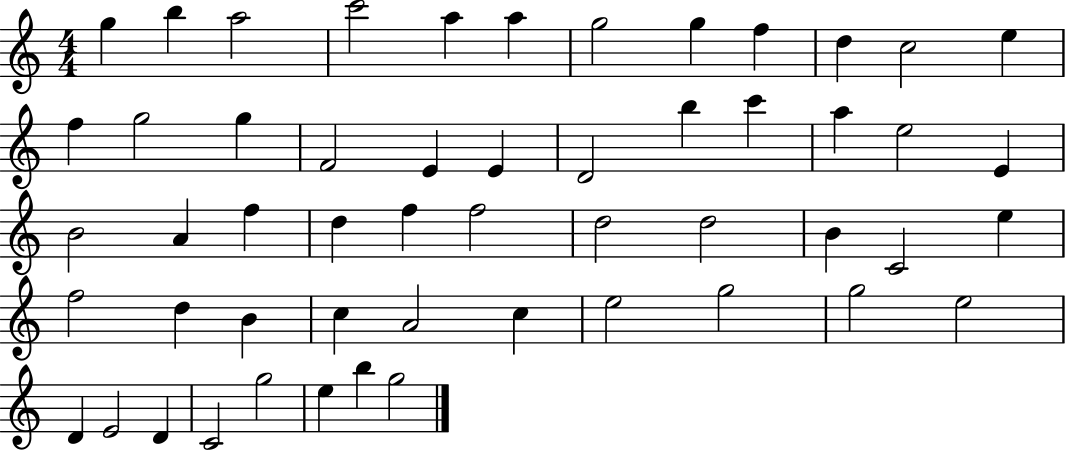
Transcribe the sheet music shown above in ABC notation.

X:1
T:
M:4/4
L:1/8
K:C
g2 b2 a4 | c'4 a2 a2 | g4 g2 f2 | d2 c4 e2 |
f2 g4 g2 | F4 E2 E2 | D4 b2 c'2 | a2 e4 E2 |
B4 A2 f2 | d2 f2 f4 | d4 d4 | B2 C4 e2 |
f4 d2 B2 | c2 A4 c2 | e4 g4 | g4 e4 |
D2 E4 D2 | C4 g4 | e2 b2 g4 |]